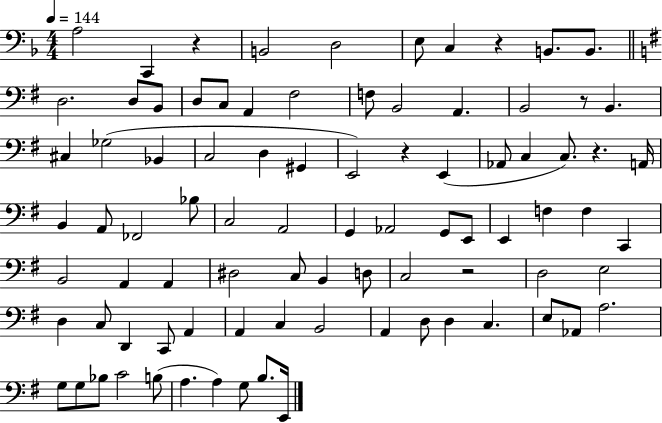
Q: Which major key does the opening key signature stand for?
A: F major